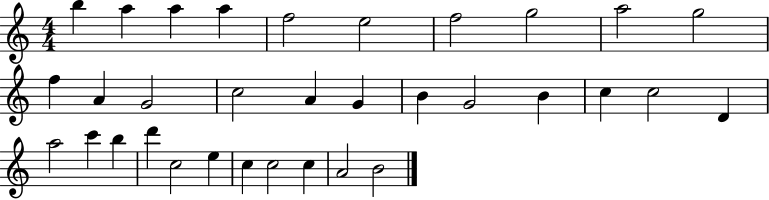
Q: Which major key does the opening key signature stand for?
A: C major